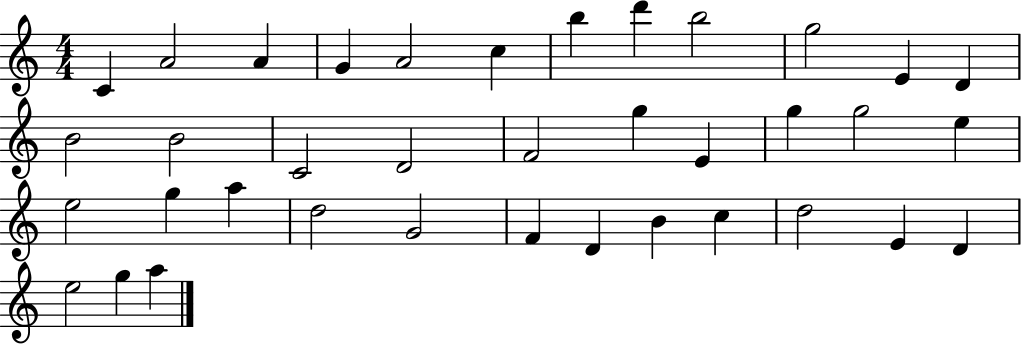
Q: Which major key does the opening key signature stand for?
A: C major